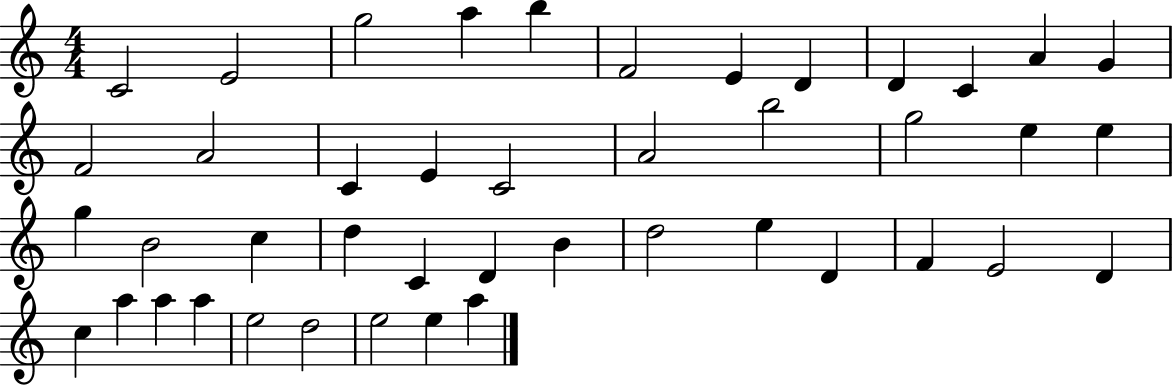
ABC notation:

X:1
T:
M:4/4
L:1/8
K:C
C4 E4 | g4 a2 b2 | F4 E2 D2 | D2 C2 A2 G2 |
F4 A4 | C2 E2 C4 | A4 b4 | g4 e2 e2 |
g2 B4 c2 | d2 C2 D2 B2 | d4 e2 D2 | F2 E4 D2 |
c2 a2 a2 a2 | e4 d4 | e4 e2 a2 |]